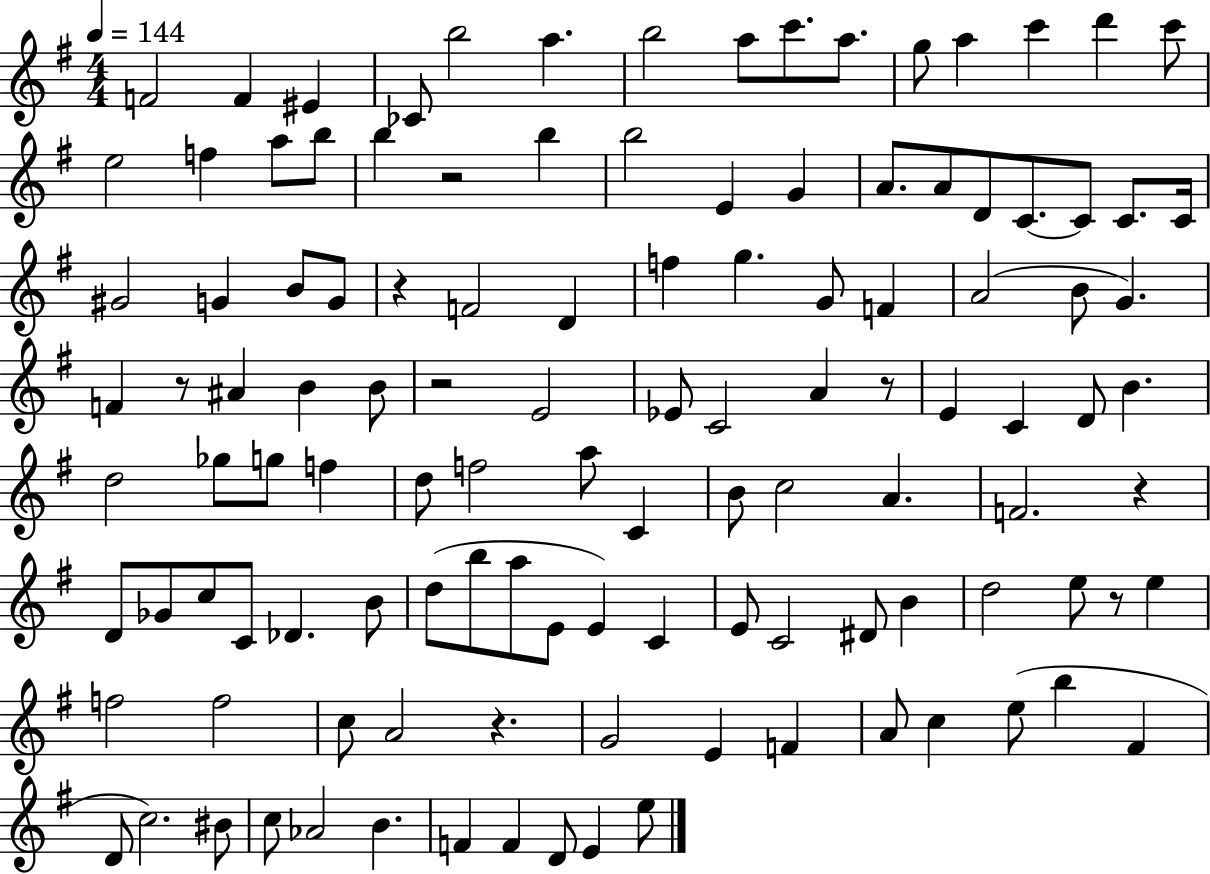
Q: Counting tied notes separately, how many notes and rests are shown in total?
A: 118